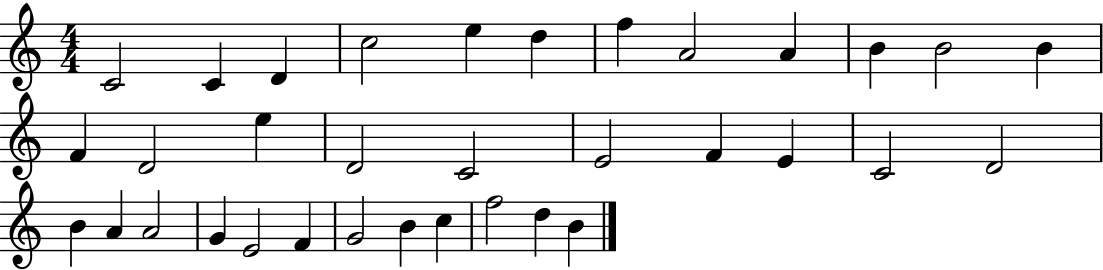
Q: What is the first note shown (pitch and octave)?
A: C4